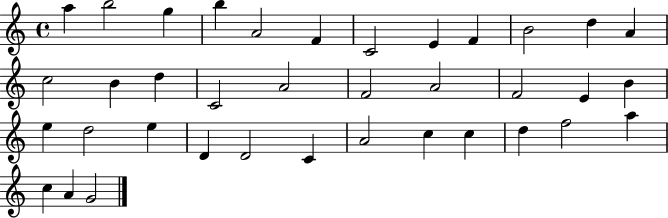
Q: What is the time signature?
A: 4/4